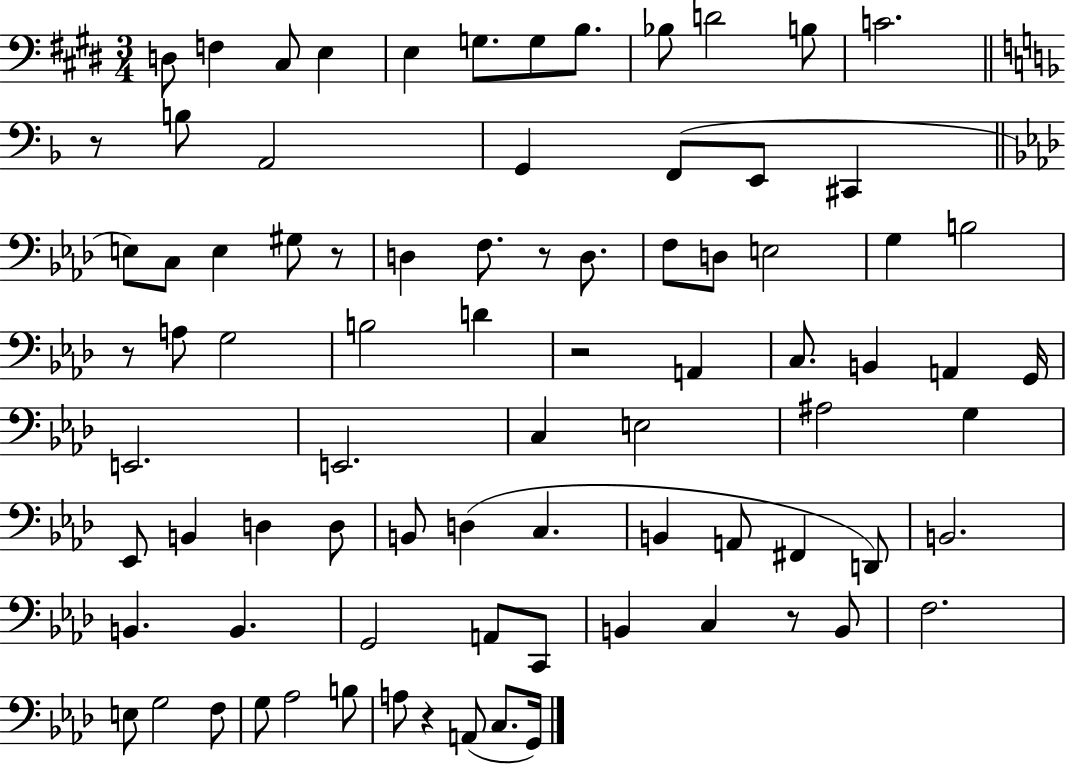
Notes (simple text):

D3/e F3/q C#3/e E3/q E3/q G3/e. G3/e B3/e. Bb3/e D4/h B3/e C4/h. R/e B3/e A2/h G2/q F2/e E2/e C#2/q E3/e C3/e E3/q G#3/e R/e D3/q F3/e. R/e D3/e. F3/e D3/e E3/h G3/q B3/h R/e A3/e G3/h B3/h D4/q R/h A2/q C3/e. B2/q A2/q G2/s E2/h. E2/h. C3/q E3/h A#3/h G3/q Eb2/e B2/q D3/q D3/e B2/e D3/q C3/q. B2/q A2/e F#2/q D2/e B2/h. B2/q. B2/q. G2/h A2/e C2/e B2/q C3/q R/e B2/e F3/h. E3/e G3/h F3/e G3/e Ab3/h B3/e A3/e R/q A2/e C3/e. G2/s